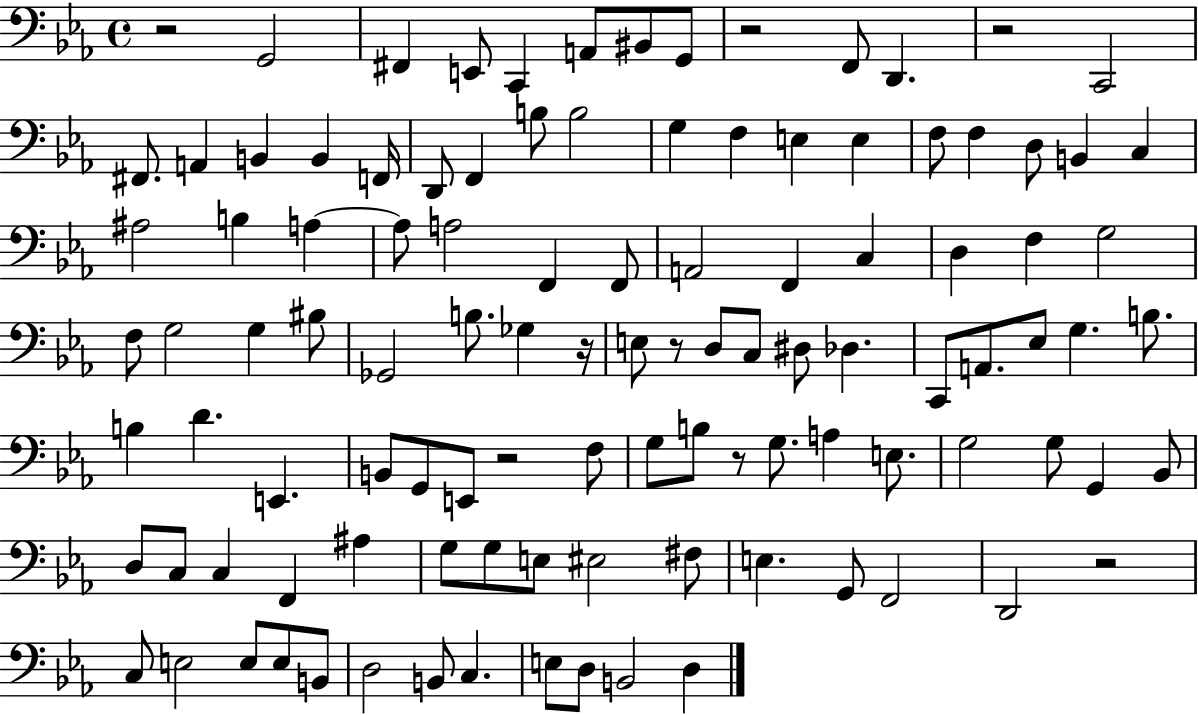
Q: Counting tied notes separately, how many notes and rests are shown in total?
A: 108